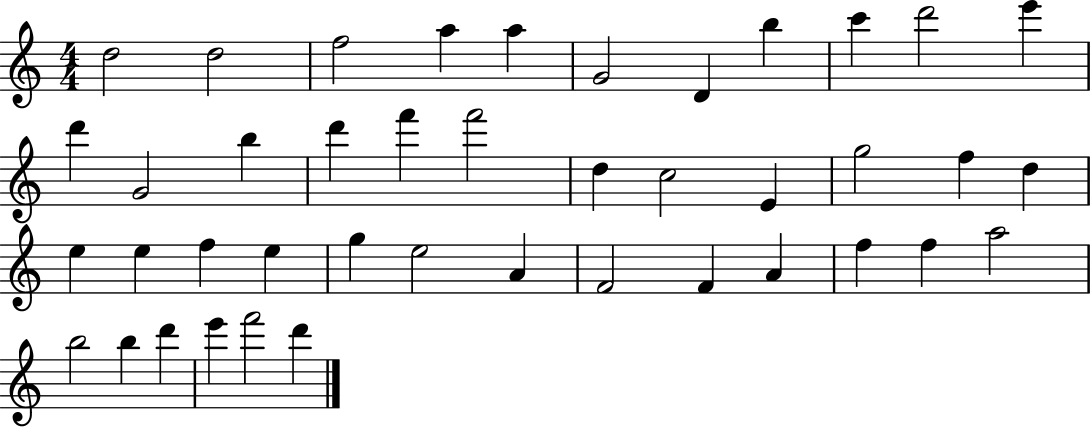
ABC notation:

X:1
T:
M:4/4
L:1/8
K:C
d4 d4 | f4 a2 a2 | G4 D2 b2 | c'2 d'4 e'2 |
d'2 G4 b2 | d'2 f'2 f'4 | d2 c4 E2 | g4 f2 d2 |
e2 e2 f2 e2 | g2 e4 A2 | F4 F2 A2 | f2 f2 a4 |
b4 b2 d'2 | e'2 f'4 d'2 |]